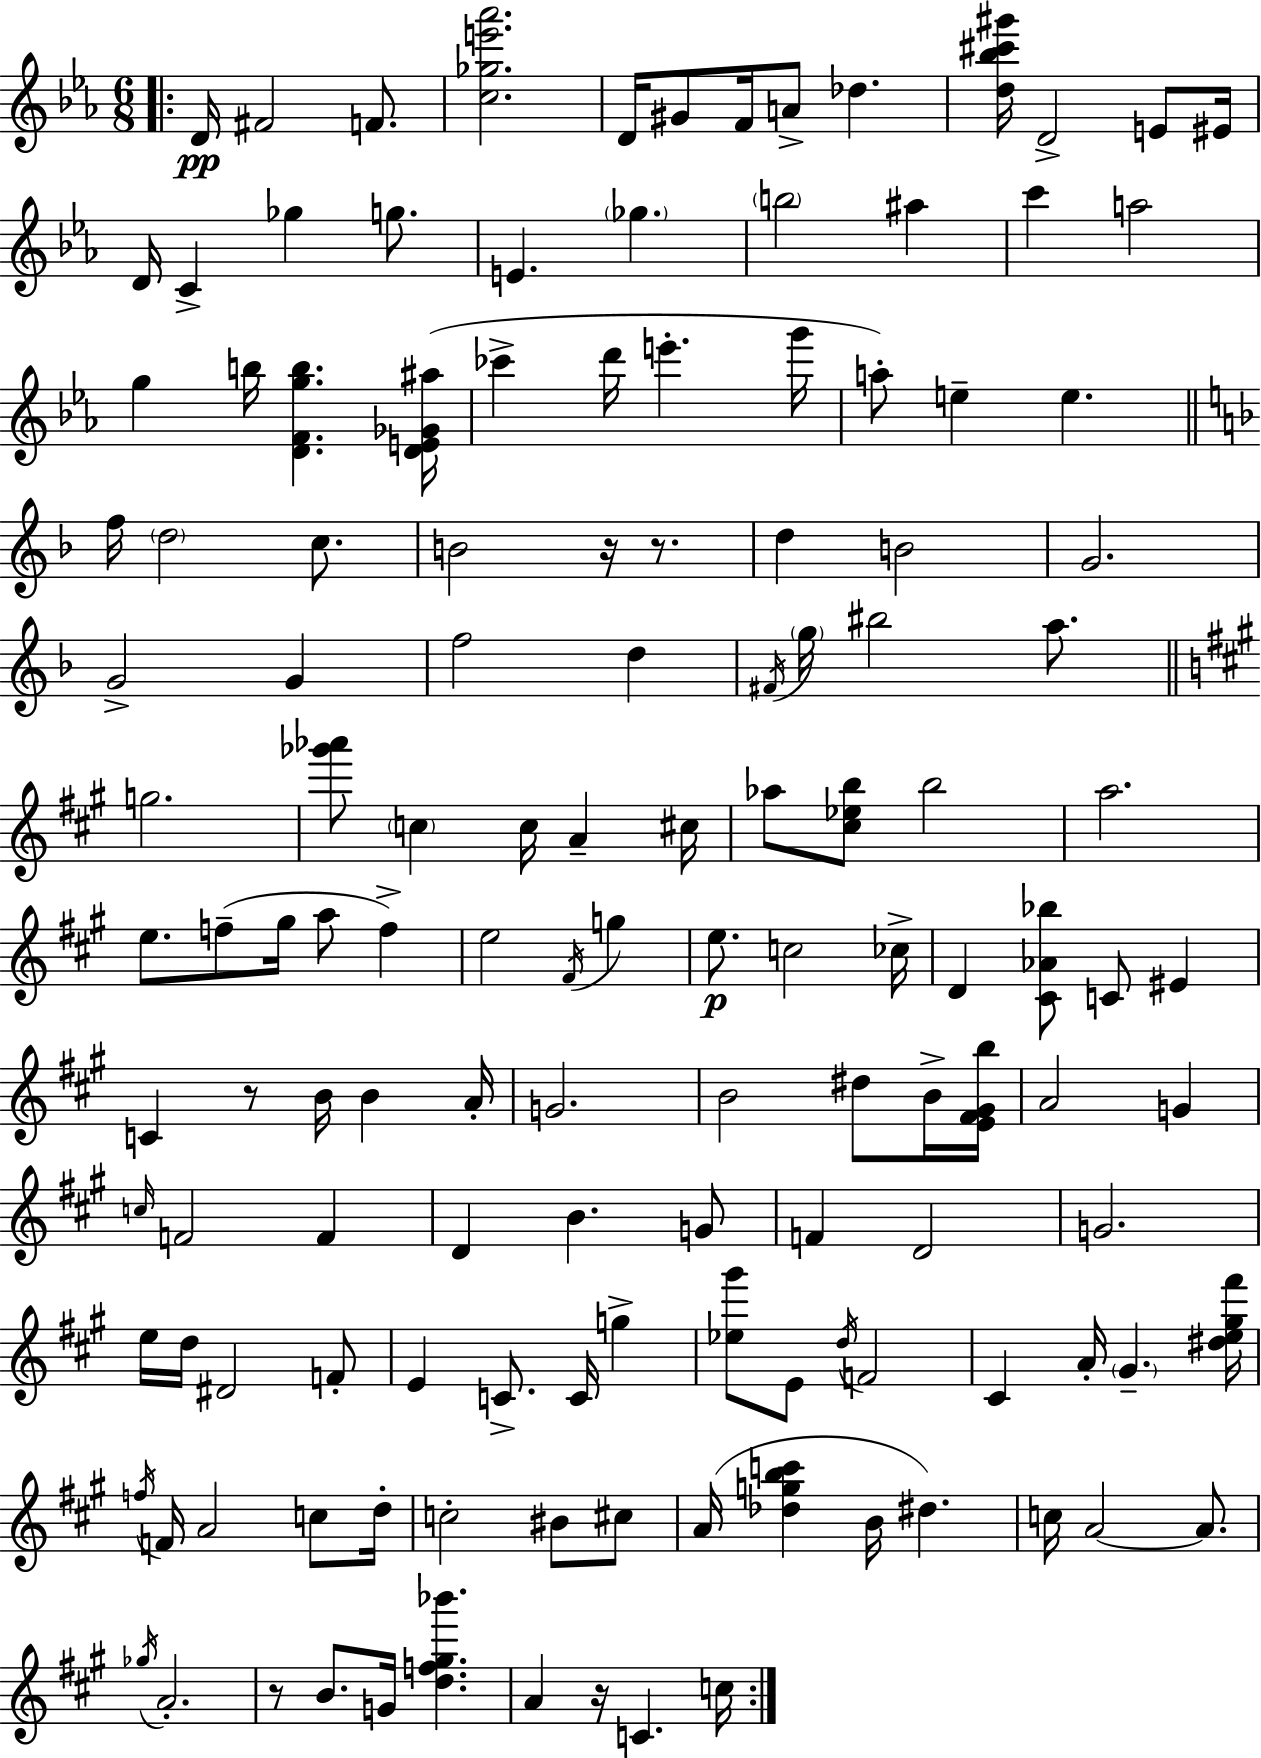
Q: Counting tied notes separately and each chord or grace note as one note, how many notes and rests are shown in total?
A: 138